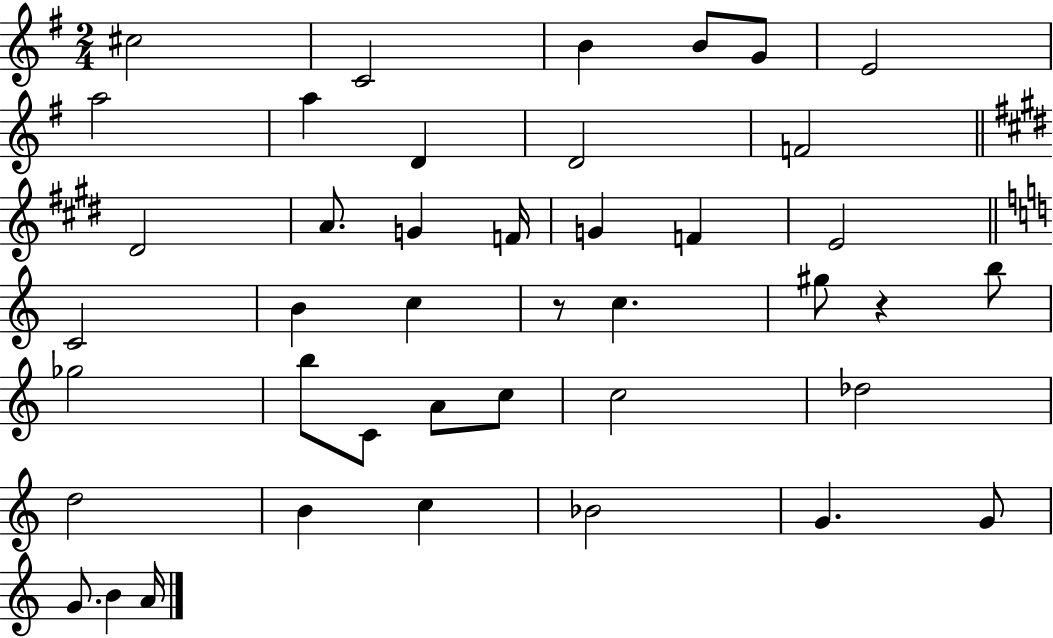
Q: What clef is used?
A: treble